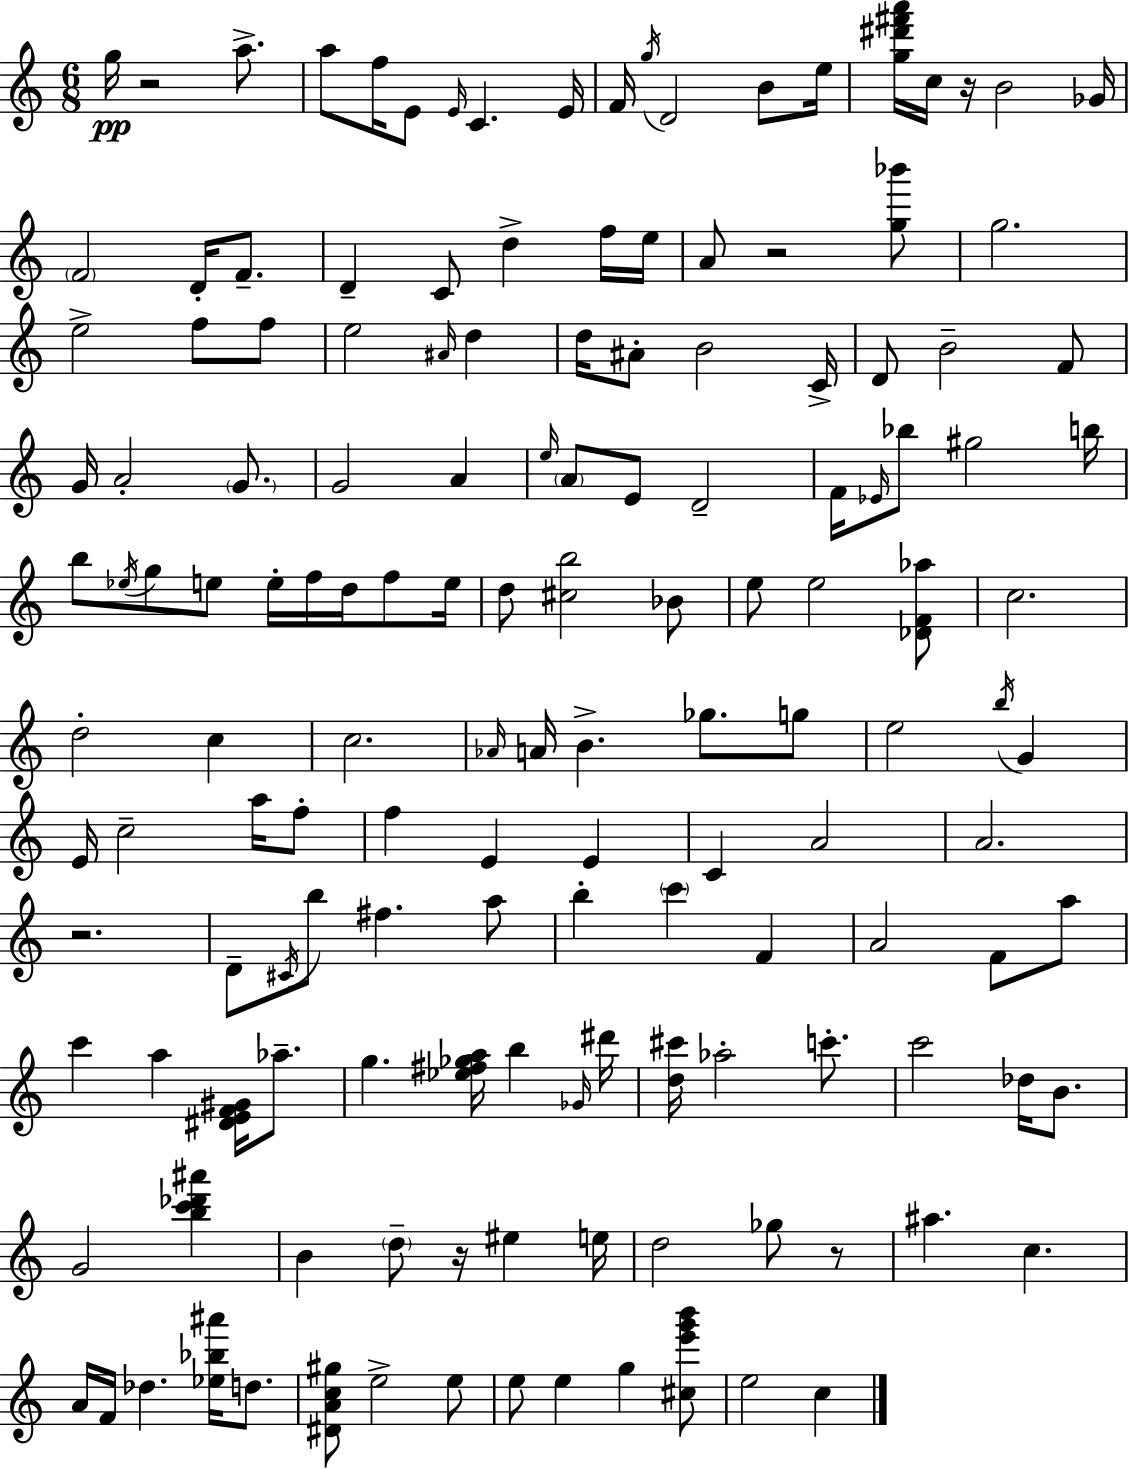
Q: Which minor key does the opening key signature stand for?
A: A minor